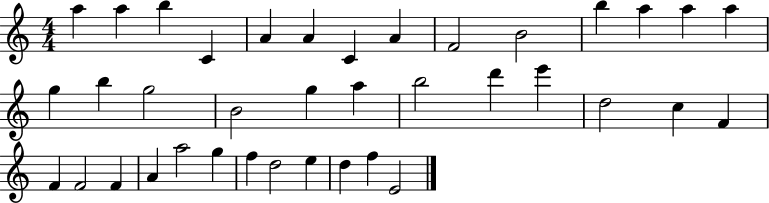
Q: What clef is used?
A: treble